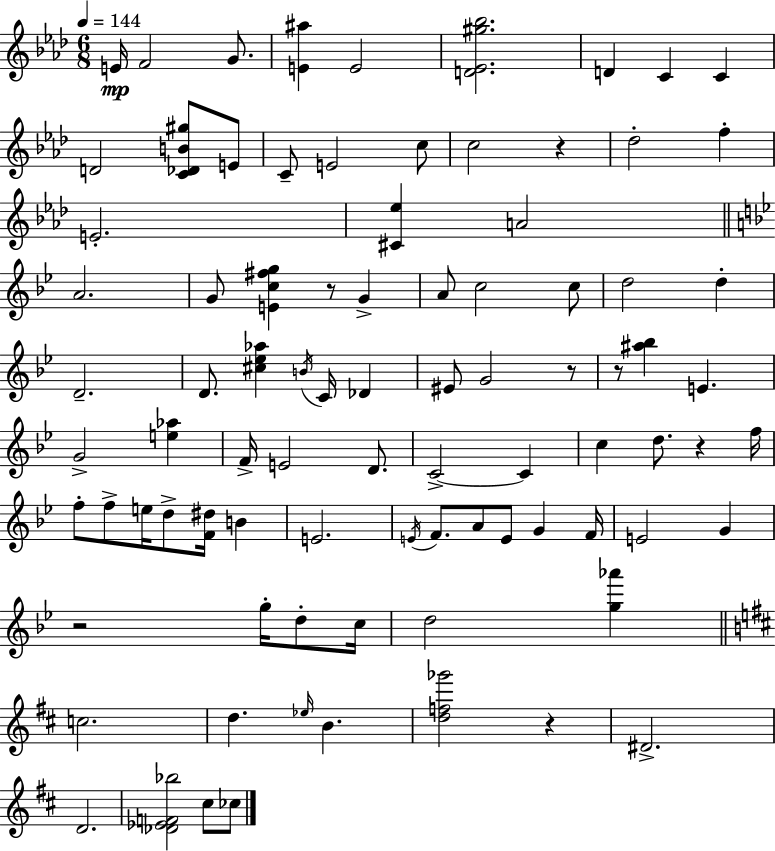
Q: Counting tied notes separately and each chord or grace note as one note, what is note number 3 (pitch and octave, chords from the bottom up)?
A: G4